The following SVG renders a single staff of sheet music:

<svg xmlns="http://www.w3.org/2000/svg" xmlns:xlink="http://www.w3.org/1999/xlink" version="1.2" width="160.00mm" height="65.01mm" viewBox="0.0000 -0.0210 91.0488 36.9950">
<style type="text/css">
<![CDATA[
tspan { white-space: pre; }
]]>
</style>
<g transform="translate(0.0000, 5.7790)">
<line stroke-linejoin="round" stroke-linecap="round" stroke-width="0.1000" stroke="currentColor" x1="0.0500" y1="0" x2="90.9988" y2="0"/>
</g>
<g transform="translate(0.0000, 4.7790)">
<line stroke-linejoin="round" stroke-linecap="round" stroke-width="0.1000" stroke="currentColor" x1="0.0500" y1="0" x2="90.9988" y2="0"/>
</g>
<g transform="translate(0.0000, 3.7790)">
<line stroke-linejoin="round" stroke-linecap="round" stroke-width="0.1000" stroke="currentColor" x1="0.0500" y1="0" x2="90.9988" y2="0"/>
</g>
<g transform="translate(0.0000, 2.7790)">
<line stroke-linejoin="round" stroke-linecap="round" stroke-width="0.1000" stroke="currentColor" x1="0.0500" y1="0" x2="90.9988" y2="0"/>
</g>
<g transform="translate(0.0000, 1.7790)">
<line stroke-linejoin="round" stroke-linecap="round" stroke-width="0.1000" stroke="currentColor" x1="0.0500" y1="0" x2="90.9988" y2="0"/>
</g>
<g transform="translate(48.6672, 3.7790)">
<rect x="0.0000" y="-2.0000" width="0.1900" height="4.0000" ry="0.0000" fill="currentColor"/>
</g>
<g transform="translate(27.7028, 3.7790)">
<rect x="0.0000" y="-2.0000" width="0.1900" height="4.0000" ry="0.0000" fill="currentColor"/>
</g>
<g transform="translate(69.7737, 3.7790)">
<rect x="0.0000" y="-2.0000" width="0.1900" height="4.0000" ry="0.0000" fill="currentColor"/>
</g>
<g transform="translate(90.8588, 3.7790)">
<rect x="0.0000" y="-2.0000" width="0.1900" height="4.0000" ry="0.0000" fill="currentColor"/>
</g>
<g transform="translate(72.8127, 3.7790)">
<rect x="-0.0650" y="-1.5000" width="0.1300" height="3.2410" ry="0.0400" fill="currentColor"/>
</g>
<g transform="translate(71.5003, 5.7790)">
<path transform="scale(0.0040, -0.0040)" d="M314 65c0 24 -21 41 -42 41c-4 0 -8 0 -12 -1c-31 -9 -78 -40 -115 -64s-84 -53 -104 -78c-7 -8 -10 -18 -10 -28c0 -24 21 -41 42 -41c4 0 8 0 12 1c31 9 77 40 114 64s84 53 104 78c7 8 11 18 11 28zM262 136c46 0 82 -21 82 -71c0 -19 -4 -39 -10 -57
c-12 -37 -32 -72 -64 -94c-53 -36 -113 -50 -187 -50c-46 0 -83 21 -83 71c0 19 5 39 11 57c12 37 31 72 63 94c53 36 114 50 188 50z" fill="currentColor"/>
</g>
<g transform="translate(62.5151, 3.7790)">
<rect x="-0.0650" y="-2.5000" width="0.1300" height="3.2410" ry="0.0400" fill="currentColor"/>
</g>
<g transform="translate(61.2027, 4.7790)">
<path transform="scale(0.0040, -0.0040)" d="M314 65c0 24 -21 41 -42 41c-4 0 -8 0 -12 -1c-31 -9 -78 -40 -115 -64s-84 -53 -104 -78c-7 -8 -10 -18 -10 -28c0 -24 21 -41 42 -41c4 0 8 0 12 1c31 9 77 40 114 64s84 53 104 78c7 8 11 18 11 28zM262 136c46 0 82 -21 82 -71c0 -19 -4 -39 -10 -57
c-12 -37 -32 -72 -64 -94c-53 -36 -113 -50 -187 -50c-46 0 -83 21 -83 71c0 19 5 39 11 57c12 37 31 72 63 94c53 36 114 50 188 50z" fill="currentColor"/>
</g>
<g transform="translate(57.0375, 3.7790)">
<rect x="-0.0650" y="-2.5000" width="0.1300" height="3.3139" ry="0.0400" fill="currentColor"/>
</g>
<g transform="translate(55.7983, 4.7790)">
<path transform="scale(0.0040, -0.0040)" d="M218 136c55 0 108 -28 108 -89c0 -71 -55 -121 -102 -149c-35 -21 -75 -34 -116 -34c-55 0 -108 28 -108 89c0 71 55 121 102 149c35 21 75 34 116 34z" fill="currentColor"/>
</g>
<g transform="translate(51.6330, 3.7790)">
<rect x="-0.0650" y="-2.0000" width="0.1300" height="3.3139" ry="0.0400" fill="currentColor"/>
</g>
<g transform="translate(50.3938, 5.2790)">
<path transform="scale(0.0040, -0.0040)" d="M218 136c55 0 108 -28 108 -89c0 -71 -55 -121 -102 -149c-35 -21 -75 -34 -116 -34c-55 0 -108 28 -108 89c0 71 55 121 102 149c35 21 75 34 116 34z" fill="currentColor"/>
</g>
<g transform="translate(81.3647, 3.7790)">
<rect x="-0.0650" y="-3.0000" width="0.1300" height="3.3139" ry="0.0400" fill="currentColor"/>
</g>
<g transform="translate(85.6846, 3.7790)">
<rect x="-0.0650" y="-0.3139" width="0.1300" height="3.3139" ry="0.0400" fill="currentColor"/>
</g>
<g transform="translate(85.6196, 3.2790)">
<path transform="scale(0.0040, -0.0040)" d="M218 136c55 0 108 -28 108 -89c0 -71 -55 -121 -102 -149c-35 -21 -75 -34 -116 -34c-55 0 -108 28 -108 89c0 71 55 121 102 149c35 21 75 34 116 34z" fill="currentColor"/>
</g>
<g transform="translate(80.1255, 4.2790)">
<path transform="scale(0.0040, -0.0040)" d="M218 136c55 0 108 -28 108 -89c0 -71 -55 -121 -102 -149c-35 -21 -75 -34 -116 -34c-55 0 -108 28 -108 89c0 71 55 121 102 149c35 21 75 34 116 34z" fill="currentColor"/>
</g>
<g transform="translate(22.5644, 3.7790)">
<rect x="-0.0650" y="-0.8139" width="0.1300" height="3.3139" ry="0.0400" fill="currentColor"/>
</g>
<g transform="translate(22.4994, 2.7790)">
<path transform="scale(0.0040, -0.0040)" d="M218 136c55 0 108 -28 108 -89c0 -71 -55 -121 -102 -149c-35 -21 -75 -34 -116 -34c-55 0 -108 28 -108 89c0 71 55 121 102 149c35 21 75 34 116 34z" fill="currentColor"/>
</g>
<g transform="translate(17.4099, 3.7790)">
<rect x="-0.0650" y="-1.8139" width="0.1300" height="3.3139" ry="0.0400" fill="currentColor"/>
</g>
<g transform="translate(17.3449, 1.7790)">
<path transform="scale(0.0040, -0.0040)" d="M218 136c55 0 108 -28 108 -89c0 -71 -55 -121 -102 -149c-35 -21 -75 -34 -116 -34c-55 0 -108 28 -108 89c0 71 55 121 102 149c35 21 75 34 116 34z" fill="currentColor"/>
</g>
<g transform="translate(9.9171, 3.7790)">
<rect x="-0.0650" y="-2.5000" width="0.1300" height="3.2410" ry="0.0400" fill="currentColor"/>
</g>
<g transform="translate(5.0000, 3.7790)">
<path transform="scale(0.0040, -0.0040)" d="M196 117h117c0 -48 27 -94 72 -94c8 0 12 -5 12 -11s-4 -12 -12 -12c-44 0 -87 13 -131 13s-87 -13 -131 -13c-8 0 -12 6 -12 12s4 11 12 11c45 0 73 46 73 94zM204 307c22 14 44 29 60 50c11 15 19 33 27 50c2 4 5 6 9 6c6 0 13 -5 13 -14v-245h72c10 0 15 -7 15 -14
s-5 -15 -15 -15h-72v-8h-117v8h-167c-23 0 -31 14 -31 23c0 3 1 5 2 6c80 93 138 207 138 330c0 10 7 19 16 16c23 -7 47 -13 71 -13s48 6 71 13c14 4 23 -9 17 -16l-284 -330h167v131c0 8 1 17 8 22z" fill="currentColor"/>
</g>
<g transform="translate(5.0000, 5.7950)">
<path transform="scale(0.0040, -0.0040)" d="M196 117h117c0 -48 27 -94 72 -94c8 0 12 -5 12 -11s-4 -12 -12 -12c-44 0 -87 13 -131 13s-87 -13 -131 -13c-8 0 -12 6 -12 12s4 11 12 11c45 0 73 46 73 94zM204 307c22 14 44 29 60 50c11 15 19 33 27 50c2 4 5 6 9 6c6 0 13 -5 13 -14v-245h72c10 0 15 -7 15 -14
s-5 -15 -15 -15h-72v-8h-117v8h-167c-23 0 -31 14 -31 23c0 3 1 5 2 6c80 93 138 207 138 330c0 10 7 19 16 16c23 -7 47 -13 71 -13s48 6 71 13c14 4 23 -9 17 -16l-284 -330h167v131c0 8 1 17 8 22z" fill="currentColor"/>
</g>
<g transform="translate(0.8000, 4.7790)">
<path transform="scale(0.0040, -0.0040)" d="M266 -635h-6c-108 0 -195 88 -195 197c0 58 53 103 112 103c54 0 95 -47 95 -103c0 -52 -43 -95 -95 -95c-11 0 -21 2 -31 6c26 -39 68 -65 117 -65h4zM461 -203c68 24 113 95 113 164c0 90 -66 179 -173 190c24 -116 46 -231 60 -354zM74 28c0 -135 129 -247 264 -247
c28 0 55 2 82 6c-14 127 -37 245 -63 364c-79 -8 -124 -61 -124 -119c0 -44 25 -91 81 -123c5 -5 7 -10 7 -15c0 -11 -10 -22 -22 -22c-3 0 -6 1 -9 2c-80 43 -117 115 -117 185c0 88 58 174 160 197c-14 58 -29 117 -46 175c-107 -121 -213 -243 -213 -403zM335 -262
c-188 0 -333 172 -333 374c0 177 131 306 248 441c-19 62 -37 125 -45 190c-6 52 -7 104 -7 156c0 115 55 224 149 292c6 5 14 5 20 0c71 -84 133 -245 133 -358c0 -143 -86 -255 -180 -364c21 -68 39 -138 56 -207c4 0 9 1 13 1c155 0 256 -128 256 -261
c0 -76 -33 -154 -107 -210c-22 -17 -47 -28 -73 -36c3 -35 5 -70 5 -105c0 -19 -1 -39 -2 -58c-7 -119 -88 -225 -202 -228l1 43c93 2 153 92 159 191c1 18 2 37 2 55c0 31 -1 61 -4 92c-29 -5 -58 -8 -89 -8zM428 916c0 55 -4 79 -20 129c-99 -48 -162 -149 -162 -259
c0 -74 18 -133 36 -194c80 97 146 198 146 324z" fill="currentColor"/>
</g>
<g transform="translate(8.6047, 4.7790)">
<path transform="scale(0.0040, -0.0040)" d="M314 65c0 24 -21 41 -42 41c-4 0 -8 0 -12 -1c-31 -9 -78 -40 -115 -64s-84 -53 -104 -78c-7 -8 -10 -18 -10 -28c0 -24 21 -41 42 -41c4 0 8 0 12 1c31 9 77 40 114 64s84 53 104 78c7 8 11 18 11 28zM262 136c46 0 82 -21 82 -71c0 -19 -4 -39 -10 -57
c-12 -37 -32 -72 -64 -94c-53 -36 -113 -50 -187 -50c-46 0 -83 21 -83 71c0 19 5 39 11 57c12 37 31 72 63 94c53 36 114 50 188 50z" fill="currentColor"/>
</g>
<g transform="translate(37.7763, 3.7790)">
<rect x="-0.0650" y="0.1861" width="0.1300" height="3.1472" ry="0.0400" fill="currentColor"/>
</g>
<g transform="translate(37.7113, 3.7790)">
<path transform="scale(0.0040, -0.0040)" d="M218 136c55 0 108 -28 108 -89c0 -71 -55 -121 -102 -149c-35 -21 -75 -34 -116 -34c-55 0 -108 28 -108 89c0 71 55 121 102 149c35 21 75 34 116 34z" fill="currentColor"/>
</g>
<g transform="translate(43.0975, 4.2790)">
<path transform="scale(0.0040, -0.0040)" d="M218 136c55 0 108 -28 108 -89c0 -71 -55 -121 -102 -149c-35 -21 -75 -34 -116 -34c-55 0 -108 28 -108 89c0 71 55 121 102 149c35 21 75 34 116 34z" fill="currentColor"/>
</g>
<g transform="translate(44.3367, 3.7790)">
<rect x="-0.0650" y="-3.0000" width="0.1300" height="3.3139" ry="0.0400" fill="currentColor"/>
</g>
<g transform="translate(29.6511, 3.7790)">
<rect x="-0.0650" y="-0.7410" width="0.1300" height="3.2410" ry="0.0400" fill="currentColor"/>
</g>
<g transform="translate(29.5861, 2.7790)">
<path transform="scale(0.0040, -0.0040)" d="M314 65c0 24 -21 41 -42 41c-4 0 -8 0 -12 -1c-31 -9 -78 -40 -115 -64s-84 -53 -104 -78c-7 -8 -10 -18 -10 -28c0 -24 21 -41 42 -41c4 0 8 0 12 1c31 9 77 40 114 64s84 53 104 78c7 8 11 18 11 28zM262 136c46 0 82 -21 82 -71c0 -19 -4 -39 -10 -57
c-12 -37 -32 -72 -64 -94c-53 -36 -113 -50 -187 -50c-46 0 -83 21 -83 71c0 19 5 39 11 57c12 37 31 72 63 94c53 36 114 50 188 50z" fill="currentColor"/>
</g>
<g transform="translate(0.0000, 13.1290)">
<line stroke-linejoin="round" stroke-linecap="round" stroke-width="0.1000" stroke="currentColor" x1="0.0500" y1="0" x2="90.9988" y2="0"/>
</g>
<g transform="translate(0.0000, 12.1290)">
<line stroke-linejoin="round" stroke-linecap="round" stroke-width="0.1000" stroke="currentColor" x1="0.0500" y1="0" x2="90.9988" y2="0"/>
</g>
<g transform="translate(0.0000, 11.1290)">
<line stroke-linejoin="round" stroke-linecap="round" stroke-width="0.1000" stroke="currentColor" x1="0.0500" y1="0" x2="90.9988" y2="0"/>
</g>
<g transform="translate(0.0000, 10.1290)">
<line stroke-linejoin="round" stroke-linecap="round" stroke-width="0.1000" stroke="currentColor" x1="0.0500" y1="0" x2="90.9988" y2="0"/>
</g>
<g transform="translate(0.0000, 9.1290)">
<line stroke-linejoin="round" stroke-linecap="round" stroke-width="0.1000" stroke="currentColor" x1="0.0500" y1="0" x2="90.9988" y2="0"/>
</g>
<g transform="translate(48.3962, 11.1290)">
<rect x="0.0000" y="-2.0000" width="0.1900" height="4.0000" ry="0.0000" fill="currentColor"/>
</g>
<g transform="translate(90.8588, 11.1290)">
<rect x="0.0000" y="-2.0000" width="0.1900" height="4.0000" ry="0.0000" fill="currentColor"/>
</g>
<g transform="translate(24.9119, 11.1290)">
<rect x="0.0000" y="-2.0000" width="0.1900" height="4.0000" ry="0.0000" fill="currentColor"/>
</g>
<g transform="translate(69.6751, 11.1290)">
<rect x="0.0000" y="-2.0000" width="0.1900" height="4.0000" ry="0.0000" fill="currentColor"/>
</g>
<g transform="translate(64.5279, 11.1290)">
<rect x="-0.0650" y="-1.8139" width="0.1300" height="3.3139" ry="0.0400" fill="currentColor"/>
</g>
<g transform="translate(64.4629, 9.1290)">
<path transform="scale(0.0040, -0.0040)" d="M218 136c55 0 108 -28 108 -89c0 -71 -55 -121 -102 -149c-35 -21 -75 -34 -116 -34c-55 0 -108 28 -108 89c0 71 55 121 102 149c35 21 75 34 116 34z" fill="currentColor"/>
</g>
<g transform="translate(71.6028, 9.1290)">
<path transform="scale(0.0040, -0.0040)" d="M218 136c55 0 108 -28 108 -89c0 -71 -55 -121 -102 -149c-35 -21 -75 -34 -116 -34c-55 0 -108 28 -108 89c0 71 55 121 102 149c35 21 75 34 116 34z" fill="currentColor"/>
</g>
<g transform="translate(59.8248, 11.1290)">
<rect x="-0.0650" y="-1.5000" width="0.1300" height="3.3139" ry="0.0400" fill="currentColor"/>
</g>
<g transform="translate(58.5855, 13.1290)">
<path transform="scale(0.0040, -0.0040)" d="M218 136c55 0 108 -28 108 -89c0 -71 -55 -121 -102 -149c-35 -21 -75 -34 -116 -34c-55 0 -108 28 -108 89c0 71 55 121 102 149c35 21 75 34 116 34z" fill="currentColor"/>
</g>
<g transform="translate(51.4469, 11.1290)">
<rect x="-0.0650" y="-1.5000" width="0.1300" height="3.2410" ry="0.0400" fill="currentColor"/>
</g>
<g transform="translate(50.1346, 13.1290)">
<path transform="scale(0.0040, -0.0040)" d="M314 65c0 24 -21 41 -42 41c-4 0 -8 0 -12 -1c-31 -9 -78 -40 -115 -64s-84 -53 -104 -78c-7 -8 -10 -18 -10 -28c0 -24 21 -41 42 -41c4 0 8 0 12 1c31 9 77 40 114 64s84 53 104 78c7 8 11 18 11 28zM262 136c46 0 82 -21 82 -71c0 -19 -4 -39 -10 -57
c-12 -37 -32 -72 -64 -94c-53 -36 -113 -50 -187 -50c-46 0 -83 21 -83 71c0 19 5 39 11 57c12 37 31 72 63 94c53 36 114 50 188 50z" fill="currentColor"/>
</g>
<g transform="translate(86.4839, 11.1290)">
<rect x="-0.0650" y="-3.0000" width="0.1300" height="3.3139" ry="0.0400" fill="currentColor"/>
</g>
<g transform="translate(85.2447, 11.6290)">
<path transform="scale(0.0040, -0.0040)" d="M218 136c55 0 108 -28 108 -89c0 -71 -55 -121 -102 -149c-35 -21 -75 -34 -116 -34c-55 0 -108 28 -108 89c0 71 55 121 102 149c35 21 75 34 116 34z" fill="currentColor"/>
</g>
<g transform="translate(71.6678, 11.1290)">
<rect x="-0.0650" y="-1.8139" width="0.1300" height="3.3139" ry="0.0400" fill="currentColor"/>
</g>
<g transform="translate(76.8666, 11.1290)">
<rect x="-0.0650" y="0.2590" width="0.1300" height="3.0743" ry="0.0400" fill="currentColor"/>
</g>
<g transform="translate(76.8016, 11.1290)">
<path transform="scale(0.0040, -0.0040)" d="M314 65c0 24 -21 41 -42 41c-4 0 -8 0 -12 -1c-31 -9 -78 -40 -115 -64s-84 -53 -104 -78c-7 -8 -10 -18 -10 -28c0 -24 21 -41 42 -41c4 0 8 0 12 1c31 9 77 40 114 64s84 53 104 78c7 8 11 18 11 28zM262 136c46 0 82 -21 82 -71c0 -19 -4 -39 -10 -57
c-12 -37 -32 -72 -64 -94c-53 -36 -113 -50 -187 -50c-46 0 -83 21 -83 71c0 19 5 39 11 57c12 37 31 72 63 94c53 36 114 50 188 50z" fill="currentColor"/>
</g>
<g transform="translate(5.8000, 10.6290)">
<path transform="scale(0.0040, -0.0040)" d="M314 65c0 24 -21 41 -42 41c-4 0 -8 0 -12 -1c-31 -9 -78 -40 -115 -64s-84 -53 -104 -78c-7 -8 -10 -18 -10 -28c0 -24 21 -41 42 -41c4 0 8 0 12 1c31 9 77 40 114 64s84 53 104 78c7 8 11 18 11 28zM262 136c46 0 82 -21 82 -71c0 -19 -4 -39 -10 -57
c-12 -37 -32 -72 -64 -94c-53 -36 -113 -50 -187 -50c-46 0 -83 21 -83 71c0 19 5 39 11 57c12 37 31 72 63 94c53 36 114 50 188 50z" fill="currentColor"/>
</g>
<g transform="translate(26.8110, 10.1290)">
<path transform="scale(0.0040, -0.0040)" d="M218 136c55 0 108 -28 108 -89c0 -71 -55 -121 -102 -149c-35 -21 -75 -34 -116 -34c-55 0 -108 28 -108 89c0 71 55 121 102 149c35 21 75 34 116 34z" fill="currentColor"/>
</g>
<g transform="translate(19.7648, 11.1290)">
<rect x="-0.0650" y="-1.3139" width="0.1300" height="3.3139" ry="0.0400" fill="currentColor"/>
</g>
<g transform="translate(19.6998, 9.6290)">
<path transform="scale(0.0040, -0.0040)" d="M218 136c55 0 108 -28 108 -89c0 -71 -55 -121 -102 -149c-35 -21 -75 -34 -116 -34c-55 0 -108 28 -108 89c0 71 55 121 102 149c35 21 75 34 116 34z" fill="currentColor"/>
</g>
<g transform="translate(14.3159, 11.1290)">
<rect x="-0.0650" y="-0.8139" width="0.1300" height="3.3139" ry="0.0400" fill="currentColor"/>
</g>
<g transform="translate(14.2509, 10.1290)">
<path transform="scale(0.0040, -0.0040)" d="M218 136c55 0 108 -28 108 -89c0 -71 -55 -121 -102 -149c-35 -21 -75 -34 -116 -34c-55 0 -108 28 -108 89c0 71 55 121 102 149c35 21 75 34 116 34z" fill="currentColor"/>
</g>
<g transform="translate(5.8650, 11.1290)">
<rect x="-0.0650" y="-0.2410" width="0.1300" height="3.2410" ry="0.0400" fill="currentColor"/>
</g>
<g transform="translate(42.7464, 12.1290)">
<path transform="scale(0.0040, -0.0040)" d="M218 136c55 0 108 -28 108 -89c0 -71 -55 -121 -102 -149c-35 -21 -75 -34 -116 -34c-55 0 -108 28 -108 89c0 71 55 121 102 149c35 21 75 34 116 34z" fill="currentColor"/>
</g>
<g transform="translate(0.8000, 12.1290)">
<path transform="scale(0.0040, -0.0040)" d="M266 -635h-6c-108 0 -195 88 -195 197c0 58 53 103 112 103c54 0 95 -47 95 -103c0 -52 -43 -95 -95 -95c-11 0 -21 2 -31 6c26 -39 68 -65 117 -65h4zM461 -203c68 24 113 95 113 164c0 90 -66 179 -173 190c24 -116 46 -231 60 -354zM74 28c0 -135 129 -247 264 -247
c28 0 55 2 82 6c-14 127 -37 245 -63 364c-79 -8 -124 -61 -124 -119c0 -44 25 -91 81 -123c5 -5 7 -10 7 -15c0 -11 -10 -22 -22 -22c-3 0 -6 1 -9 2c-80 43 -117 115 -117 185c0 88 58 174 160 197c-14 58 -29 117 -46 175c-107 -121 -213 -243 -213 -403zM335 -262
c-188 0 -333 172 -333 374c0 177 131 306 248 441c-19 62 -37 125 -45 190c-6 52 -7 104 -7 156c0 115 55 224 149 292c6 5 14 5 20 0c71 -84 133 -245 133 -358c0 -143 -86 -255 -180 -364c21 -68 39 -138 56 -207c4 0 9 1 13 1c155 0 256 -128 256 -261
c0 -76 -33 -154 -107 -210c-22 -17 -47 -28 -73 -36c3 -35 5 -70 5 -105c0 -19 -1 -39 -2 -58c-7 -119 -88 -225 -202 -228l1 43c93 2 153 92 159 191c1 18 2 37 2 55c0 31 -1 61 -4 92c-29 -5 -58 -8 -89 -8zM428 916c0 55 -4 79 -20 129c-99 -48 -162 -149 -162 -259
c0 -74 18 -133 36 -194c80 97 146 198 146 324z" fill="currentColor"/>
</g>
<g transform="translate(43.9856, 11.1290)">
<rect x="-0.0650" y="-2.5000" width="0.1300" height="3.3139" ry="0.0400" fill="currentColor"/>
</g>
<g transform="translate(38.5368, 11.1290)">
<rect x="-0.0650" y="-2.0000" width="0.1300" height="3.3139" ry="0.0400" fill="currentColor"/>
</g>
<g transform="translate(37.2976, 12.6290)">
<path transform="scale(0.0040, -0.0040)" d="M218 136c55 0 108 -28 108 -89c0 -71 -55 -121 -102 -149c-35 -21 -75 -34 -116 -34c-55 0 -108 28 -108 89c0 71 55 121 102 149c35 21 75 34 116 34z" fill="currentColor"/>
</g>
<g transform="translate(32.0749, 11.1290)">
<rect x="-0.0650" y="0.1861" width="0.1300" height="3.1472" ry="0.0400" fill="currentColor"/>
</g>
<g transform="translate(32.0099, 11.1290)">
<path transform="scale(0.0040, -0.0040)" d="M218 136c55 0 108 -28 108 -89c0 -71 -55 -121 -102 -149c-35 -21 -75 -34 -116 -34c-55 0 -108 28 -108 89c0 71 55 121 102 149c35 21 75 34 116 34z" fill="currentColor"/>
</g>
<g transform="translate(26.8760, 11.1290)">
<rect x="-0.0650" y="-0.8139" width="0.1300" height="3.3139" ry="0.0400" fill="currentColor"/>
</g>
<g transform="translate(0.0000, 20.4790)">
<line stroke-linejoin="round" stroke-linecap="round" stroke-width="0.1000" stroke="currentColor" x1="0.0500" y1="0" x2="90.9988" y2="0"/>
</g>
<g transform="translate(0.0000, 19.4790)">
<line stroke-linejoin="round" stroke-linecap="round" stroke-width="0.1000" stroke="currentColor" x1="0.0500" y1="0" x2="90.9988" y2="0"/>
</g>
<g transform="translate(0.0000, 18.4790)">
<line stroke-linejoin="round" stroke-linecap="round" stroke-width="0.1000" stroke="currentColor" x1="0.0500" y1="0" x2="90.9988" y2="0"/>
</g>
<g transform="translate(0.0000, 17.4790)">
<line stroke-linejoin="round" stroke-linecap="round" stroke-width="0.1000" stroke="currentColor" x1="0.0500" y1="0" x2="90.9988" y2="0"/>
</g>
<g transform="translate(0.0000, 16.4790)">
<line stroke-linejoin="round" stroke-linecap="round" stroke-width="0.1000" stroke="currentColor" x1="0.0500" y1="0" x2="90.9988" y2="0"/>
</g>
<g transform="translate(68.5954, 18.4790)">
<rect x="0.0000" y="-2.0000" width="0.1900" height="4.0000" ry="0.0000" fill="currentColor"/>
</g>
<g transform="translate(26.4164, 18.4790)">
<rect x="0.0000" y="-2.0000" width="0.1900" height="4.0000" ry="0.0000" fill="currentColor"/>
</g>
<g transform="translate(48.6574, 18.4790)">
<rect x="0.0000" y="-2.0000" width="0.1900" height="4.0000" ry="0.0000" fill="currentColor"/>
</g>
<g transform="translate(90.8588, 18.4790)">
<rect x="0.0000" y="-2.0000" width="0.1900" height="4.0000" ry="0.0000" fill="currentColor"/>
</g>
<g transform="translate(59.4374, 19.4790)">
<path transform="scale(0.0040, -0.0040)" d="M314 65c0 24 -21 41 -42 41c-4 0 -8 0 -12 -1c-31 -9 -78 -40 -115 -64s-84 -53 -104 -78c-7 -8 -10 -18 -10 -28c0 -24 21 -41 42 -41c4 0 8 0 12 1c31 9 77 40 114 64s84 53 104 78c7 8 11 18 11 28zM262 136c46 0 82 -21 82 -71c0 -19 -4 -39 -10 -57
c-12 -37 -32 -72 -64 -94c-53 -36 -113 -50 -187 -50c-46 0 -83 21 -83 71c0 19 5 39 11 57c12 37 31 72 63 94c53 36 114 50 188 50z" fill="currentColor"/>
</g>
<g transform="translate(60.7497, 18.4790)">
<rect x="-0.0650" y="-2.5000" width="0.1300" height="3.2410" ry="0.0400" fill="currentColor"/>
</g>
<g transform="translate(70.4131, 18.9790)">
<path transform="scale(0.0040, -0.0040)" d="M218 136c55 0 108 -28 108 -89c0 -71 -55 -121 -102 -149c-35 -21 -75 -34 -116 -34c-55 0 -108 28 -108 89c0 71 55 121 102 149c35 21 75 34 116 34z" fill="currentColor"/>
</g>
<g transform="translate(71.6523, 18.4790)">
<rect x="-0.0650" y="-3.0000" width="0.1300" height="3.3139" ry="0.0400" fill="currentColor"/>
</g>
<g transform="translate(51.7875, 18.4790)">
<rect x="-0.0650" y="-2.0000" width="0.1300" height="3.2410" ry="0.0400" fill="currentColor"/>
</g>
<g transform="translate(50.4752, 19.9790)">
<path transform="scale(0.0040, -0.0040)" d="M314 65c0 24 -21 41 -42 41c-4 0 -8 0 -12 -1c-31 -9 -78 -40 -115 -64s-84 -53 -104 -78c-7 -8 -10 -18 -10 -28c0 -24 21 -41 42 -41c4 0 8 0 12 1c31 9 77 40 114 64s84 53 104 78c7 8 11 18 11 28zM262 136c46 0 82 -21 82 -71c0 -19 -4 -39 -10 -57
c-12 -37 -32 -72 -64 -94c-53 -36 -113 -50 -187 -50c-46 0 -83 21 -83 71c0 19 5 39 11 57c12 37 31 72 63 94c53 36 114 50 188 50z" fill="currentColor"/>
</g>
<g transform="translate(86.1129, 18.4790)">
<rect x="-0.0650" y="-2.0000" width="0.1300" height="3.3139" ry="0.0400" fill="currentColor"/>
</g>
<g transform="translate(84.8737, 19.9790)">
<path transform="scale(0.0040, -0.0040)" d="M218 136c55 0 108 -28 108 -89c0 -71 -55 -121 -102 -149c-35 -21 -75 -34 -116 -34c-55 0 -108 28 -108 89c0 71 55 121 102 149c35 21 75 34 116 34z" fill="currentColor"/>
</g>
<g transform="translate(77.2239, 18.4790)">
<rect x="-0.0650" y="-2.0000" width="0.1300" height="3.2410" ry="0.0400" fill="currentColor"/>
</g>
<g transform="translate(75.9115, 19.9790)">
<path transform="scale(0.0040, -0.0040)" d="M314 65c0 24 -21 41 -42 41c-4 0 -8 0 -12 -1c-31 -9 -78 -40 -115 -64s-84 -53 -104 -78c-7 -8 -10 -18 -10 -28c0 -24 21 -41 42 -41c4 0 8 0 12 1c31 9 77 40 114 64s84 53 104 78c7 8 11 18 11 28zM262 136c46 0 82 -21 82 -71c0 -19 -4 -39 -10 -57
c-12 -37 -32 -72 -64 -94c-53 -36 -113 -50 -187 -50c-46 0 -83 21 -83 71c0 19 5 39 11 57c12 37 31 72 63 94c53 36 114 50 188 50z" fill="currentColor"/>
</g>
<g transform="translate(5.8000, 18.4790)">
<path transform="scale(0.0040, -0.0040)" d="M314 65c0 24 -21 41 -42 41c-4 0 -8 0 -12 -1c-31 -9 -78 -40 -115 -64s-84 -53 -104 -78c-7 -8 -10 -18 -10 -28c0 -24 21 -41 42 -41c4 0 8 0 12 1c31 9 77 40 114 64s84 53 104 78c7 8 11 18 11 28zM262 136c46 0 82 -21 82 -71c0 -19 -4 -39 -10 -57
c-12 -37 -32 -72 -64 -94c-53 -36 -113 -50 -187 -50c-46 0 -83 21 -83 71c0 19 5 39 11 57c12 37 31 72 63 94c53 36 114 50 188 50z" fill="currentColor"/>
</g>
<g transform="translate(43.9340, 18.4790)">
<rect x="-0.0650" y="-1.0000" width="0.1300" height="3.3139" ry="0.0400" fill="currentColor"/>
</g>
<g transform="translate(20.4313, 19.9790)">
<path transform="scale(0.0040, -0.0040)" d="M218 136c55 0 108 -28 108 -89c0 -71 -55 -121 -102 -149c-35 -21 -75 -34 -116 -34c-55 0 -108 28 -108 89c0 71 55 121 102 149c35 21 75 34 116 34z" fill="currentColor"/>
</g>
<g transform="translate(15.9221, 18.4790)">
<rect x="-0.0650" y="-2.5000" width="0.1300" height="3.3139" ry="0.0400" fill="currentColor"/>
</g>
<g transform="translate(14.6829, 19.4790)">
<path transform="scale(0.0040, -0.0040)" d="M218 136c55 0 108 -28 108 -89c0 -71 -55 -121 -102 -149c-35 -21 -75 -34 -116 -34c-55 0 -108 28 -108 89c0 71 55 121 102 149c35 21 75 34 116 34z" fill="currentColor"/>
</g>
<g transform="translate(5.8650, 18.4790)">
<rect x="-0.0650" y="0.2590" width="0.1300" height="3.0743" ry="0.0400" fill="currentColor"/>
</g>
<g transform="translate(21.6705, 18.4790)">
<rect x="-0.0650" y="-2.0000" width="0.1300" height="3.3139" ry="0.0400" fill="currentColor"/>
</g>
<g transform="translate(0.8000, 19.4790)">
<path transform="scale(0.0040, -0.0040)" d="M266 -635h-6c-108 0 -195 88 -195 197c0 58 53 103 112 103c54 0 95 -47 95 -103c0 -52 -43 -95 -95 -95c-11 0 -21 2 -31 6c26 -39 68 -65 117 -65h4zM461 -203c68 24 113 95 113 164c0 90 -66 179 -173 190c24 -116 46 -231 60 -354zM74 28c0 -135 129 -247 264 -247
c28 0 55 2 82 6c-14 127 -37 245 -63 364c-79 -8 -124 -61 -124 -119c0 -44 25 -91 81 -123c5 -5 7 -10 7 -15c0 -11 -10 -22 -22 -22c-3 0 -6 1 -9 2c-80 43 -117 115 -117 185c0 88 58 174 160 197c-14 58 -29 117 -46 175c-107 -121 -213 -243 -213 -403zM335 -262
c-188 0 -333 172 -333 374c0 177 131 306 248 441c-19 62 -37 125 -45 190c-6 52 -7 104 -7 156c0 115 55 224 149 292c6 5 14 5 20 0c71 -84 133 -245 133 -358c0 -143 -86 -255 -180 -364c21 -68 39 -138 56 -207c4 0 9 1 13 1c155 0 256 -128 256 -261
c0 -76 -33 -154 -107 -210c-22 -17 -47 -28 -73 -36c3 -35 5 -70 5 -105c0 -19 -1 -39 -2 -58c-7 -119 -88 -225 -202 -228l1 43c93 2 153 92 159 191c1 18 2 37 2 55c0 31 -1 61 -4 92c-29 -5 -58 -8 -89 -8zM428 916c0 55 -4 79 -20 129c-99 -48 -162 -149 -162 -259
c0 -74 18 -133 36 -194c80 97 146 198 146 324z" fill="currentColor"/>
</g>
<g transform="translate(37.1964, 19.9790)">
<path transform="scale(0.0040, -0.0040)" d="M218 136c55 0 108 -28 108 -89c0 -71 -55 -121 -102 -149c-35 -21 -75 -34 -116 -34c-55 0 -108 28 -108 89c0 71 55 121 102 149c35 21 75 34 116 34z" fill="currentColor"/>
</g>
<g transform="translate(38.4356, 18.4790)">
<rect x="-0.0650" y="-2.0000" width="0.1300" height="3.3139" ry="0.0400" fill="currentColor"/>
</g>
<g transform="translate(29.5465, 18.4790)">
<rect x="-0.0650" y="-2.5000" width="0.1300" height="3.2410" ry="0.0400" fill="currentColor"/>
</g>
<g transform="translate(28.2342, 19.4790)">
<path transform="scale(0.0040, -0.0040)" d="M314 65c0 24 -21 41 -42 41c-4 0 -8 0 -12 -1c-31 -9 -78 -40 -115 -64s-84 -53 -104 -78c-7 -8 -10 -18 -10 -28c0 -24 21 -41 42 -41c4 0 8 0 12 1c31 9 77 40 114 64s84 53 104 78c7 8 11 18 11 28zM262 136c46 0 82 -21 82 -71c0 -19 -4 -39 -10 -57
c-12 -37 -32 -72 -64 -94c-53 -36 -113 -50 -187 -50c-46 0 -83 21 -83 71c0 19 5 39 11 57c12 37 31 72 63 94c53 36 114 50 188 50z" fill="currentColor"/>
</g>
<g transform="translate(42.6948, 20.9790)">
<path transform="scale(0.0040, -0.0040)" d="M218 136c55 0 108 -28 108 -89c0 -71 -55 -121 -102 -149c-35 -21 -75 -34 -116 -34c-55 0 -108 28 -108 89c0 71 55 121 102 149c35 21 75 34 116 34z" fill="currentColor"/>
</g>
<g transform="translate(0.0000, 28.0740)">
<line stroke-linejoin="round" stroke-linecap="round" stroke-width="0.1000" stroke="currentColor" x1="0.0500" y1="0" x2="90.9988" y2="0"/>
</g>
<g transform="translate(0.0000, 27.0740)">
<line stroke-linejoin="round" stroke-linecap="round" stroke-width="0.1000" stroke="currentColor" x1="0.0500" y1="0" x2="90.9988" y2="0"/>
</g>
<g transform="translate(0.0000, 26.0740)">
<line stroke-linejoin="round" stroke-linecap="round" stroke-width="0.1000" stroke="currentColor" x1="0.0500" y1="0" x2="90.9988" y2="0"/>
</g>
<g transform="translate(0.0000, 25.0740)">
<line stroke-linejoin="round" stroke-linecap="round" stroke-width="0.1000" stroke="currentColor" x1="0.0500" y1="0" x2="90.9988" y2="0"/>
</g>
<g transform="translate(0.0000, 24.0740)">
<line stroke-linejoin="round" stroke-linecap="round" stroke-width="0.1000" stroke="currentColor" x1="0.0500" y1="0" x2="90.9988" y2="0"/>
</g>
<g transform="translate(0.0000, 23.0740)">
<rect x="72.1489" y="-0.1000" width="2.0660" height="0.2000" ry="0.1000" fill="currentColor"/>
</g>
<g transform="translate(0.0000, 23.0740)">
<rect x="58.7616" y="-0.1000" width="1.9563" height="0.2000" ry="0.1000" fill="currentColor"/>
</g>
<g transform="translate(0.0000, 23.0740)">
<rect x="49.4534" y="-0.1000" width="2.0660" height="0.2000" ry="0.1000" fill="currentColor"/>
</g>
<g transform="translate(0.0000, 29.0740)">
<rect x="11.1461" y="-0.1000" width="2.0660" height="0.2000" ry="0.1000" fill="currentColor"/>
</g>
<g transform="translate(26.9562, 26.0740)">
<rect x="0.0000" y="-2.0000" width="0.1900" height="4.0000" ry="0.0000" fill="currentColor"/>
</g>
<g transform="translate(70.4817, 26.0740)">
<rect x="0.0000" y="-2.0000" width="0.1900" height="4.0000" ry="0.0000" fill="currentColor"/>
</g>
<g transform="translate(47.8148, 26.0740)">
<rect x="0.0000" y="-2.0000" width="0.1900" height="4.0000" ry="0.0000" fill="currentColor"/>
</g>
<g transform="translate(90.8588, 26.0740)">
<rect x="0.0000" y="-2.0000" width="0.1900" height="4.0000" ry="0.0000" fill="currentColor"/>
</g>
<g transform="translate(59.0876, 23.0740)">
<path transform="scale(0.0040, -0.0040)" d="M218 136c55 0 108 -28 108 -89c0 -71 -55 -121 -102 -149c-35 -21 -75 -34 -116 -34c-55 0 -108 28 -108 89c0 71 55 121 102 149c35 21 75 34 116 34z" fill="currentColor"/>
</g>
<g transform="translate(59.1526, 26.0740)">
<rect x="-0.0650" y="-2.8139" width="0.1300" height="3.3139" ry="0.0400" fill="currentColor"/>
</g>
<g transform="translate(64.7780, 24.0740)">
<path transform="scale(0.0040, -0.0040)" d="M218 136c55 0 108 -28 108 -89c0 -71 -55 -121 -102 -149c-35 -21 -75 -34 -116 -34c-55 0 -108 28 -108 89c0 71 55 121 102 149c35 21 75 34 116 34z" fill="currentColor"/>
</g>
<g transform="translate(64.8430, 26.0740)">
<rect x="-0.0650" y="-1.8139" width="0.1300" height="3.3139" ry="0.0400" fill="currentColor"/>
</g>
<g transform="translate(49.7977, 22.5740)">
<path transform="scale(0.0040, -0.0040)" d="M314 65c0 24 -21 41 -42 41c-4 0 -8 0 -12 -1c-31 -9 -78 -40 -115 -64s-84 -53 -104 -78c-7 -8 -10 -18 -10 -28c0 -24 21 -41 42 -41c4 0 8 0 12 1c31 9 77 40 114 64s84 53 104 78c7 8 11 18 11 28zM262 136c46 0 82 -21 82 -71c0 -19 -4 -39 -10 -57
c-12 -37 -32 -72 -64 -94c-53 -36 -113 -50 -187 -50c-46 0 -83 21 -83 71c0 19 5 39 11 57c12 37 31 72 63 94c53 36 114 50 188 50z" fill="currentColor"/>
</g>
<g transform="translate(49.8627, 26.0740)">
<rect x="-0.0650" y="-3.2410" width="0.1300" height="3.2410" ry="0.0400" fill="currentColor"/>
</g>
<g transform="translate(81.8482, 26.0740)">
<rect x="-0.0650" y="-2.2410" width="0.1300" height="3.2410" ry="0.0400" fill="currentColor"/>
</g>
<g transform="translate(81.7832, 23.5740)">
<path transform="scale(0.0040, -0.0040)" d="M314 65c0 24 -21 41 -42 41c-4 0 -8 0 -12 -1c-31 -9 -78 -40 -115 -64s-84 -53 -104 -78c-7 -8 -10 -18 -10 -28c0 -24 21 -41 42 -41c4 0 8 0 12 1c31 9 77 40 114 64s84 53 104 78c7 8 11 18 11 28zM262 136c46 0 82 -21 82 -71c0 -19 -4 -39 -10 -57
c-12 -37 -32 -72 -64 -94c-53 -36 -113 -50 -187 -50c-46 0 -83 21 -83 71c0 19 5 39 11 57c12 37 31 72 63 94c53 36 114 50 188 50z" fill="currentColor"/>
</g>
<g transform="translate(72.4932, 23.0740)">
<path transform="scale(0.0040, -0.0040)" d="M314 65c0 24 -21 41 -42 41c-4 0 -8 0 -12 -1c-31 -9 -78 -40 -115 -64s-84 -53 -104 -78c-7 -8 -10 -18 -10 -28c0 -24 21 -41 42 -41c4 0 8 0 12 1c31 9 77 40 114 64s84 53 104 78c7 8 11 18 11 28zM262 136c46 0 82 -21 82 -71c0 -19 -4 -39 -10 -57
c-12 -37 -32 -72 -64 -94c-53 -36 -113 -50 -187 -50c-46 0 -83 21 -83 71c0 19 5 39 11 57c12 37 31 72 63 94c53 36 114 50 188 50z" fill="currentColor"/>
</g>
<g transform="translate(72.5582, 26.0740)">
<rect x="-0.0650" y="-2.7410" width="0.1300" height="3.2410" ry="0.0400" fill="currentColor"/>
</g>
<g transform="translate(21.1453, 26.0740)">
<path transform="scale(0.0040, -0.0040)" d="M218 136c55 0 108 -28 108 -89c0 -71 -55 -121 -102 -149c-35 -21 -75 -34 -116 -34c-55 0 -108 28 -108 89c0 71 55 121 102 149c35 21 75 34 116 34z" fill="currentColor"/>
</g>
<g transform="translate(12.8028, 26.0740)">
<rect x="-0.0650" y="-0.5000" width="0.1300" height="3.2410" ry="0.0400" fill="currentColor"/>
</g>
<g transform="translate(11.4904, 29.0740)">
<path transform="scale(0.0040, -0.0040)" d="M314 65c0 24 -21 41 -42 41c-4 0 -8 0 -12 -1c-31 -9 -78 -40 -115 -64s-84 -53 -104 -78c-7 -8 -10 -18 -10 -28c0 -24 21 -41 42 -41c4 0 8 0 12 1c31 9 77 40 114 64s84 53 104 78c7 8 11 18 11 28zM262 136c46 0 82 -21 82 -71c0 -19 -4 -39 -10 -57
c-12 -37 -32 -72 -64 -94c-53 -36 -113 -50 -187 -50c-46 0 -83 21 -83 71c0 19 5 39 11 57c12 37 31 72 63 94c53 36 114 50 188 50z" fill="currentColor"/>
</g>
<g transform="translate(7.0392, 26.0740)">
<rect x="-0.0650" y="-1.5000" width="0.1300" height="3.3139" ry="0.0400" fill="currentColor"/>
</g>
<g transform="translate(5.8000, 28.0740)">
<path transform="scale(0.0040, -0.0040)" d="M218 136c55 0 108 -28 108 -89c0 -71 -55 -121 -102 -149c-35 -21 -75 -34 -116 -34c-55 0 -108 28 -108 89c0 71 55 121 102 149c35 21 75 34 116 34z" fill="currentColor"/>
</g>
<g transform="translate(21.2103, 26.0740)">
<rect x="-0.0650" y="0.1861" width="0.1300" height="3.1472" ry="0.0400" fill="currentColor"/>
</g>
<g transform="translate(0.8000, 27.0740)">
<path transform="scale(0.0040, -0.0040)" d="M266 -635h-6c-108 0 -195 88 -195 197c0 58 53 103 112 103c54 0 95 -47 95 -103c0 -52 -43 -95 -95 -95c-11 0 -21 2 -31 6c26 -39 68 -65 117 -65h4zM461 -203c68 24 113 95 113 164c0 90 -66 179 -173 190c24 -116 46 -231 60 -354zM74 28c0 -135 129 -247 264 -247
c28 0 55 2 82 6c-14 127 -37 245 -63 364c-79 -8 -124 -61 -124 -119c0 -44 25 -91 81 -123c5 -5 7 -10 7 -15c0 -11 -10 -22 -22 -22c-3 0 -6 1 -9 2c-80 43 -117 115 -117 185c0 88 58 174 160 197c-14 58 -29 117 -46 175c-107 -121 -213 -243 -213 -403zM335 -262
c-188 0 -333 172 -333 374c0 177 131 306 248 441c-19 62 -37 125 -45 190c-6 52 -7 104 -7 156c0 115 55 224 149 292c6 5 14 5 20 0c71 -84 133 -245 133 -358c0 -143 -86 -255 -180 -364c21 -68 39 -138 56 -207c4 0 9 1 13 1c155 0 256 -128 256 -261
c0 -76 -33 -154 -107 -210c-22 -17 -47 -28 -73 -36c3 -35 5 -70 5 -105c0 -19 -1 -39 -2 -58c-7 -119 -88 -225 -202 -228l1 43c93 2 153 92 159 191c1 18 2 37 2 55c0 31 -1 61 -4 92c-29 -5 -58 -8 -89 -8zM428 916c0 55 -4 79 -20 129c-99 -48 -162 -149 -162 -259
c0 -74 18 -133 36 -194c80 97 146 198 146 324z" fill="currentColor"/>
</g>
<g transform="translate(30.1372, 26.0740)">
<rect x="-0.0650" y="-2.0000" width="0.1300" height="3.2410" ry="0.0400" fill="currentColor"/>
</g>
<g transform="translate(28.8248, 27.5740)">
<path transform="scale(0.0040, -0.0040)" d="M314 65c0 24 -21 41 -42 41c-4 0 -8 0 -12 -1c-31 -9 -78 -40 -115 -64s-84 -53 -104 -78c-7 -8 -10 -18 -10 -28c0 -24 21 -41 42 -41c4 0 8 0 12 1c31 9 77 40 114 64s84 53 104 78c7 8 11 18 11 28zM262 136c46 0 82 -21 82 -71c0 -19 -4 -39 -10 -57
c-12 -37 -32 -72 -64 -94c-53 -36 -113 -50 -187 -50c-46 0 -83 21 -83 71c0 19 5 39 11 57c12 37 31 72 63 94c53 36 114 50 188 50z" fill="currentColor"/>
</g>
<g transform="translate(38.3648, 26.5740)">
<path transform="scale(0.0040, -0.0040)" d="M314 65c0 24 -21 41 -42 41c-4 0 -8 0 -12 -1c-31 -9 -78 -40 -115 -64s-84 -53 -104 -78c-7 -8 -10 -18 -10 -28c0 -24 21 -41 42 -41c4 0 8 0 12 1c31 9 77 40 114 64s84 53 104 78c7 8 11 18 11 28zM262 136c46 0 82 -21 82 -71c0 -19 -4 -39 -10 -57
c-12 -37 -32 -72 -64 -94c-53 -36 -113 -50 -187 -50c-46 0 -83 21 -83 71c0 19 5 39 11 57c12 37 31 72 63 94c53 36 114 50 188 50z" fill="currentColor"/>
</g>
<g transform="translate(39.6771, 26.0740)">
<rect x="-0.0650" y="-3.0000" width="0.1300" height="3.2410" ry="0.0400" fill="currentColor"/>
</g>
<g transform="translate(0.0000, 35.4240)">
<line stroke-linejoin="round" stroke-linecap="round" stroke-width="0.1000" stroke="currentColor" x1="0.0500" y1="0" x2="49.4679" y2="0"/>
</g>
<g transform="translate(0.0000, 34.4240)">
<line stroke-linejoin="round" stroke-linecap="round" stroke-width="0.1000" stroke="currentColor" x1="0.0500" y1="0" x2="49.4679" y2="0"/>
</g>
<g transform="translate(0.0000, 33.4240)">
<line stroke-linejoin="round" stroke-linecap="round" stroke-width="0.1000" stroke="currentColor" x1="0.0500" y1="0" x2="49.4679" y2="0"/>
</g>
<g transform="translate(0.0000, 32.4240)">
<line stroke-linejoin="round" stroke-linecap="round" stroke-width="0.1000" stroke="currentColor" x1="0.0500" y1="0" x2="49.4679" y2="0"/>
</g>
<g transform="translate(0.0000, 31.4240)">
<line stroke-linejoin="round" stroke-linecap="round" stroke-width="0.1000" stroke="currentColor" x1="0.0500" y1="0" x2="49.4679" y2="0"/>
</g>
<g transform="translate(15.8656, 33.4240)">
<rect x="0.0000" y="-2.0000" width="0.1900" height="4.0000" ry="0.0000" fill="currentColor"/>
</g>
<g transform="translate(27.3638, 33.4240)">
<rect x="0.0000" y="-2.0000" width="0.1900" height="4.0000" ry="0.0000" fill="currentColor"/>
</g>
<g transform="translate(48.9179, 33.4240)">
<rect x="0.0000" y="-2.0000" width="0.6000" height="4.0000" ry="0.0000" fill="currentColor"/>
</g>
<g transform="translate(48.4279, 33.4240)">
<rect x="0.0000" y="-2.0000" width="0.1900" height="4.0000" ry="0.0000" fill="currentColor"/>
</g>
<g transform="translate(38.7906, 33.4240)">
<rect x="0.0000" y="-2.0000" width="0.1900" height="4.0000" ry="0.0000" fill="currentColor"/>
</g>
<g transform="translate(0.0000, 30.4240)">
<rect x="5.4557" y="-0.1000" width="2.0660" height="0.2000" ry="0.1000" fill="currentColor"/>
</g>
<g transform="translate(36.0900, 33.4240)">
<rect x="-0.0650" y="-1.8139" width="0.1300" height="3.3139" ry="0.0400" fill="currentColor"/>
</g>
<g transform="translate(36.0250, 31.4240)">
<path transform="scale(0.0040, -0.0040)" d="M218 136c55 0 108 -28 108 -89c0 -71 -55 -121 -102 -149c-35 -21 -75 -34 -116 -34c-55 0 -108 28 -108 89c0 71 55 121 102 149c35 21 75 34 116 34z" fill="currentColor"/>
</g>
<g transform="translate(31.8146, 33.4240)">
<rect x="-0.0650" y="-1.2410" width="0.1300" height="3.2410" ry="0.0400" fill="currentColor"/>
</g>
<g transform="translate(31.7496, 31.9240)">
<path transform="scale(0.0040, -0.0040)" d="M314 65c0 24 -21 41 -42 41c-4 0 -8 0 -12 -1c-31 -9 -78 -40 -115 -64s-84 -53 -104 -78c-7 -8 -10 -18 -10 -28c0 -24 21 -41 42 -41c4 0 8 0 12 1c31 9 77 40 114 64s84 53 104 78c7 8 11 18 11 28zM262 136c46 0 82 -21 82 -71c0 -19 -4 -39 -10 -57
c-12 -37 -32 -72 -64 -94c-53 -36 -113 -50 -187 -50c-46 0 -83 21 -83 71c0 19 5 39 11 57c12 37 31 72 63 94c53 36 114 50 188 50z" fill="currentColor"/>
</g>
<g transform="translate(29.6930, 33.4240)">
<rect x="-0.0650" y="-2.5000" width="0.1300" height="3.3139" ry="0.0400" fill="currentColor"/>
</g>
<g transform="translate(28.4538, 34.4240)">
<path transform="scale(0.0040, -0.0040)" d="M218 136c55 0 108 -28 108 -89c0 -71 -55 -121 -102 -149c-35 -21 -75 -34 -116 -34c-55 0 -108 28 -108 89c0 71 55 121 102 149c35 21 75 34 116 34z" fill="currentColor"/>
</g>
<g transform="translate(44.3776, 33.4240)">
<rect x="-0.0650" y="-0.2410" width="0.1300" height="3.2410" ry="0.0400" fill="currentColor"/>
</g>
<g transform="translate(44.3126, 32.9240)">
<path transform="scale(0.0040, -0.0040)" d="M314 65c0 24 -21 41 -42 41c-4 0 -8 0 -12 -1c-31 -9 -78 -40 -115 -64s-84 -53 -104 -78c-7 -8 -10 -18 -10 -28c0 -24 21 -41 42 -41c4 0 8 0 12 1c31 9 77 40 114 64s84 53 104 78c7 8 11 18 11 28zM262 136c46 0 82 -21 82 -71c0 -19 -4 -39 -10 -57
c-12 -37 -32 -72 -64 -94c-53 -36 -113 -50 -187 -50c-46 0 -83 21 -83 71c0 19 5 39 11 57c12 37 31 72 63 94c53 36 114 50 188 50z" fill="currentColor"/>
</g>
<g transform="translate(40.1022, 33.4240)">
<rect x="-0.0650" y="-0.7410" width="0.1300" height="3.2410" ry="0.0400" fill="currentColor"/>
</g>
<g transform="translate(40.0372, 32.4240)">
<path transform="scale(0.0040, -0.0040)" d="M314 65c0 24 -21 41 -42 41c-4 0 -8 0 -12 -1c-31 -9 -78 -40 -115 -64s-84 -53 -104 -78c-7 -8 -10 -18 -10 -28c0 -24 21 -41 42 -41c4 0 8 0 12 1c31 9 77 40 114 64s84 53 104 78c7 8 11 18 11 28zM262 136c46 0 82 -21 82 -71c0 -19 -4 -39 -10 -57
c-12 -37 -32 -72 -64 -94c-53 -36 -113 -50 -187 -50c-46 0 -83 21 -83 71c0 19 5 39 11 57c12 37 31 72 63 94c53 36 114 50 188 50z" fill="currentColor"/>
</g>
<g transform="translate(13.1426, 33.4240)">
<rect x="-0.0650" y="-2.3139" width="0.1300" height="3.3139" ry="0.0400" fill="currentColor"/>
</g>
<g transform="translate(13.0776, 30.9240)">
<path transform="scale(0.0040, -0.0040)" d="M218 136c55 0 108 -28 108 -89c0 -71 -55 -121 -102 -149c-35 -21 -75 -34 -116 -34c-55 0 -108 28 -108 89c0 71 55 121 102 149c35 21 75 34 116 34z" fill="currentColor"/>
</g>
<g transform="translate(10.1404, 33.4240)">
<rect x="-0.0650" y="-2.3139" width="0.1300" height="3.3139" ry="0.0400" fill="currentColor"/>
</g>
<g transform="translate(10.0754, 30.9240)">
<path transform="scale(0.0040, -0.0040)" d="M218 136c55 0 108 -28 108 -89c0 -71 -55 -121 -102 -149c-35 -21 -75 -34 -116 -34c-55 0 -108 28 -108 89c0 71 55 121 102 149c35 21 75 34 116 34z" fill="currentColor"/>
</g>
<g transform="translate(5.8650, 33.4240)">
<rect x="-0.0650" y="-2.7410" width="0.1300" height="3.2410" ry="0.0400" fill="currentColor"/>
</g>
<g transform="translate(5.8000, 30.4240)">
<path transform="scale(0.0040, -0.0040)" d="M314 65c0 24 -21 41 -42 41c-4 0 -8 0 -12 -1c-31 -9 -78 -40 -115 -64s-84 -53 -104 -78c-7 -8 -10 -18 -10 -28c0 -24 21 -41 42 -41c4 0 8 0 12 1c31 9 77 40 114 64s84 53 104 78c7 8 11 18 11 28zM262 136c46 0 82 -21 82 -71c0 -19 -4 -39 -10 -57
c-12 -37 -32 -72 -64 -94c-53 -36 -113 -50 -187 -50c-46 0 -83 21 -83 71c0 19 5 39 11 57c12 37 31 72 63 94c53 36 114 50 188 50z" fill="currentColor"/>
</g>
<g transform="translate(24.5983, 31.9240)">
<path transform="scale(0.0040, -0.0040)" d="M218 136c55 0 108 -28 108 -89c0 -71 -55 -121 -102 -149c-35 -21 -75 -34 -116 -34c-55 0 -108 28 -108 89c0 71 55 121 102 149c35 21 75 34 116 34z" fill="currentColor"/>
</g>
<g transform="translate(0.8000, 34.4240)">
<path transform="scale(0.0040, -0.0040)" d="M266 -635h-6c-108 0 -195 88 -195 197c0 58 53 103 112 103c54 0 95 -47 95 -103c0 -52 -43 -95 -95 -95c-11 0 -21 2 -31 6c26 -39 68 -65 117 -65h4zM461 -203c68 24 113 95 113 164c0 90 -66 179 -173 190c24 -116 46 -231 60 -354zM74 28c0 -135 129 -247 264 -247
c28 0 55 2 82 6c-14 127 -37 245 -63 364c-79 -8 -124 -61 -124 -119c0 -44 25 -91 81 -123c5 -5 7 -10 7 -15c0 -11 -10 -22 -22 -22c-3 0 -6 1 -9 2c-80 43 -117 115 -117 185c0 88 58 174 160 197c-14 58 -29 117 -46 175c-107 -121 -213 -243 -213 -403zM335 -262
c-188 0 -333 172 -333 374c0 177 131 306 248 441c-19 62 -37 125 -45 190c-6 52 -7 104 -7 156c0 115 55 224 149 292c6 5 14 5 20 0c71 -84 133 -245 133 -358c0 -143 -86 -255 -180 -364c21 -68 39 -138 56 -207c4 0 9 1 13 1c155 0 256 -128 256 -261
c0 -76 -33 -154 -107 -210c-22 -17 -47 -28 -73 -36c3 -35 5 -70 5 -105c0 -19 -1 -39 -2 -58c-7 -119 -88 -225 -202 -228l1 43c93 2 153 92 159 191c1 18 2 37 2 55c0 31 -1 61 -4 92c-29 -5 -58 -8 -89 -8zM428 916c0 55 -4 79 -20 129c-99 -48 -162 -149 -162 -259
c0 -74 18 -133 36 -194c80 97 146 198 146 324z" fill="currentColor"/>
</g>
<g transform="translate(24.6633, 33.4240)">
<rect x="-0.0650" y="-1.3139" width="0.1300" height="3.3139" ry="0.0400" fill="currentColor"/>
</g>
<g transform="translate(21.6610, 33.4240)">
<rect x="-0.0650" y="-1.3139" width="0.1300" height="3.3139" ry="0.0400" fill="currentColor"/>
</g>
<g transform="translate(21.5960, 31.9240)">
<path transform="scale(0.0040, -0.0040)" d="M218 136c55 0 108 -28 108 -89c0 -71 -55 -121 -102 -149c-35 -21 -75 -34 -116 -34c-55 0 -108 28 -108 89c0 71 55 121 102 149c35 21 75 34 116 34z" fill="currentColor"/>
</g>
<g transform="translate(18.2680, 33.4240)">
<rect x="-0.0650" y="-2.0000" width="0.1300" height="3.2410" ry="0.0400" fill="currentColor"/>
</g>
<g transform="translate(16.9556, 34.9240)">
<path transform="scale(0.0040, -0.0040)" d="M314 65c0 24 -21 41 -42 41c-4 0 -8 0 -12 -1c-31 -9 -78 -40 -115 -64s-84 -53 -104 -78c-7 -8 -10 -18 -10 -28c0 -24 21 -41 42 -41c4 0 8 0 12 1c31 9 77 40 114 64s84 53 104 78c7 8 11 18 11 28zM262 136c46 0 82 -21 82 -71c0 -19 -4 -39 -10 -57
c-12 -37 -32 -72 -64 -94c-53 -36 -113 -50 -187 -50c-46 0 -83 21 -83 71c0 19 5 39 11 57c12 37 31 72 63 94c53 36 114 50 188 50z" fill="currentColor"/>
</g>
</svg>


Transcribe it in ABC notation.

X:1
T:
M:4/4
L:1/8
K:C
G4 f2 d2 | d4 B2 A2 | F2 G2 G4 | E4 A2 c2 |
c4 d2 e2 | d2 B2 F2 G2 | E4 E2 f2 | f2 B4 A2 |
B4 G2 F2 | G4 F2 D2 | F4 G4 | A2 F4 F2 |
E2 C4 B2 | F4 A4 | b4 a2 f2 | a4 g4 |
a4 g2 g2 | F4 e2 e2 | G2 e4 f2 | d4 c4 |]